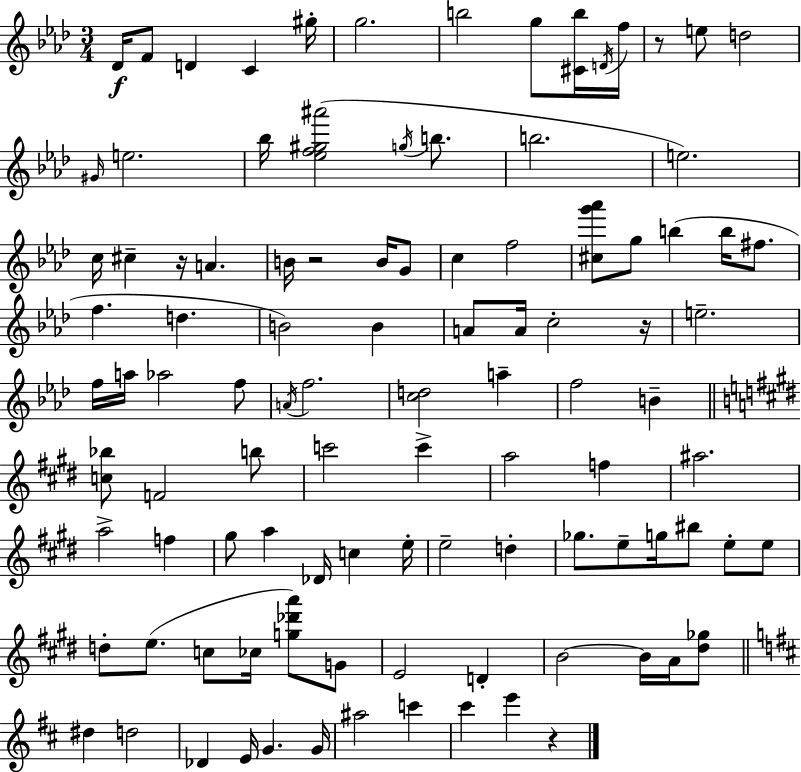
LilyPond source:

{
  \clef treble
  \numericTimeSignature
  \time 3/4
  \key aes \major
  des'16\f f'8 d'4 c'4 gis''16-. | g''2. | b''2 g''8 <cis' b''>16 \acciaccatura { d'16 } f''16 | r8 e''8 d''2 | \break \grace { gis'16 } e''2. | bes''16 <ees'' f'' gis'' ais'''>2( \acciaccatura { g''16 } b''8. | b''2. | e''2.) | \break c''16 cis''4-- r16 a'4. | b'16 r2 b'16 g'8 | c''4 f''2 | <cis'' g''' aes'''>8 g''8 b''4( b''16 fis''8. | \break f''4. d''4. | b'2) b'4 | a'8 a'16 c''2-. r16 | e''2.-- | \break f''16 a''16 aes''2 f''8 | \acciaccatura { a'16 } f''2. | <c'' d''>2 a''4-- | f''2 b'4-- | \break \bar "||" \break \key e \major <c'' bes''>8 f'2 b''8 | c'''2 c'''4-> | a''2 f''4 | ais''2. | \break a''2-> f''4 | gis''8 a''4 des'16 c''4 e''16-. | e''2-- d''4-. | ges''8. e''8-- g''16 bis''8 e''8-. e''8 | \break d''8-. e''8.( c''8 ces''16 <g'' des''' a'''>8) g'8 | e'2 d'4-. | b'2~ b'16 a'16 <dis'' ges''>8 | \bar "||" \break \key b \minor dis''4 d''2 | des'4 e'16 g'4. g'16 | ais''2 c'''4 | cis'''4 e'''4 r4 | \break \bar "|."
}